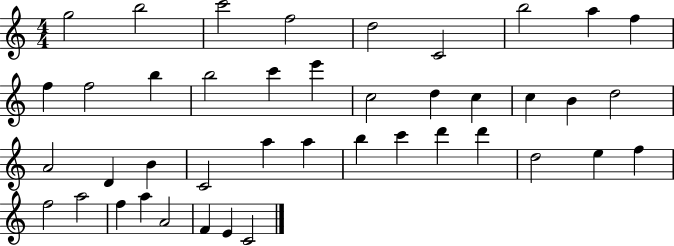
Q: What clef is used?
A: treble